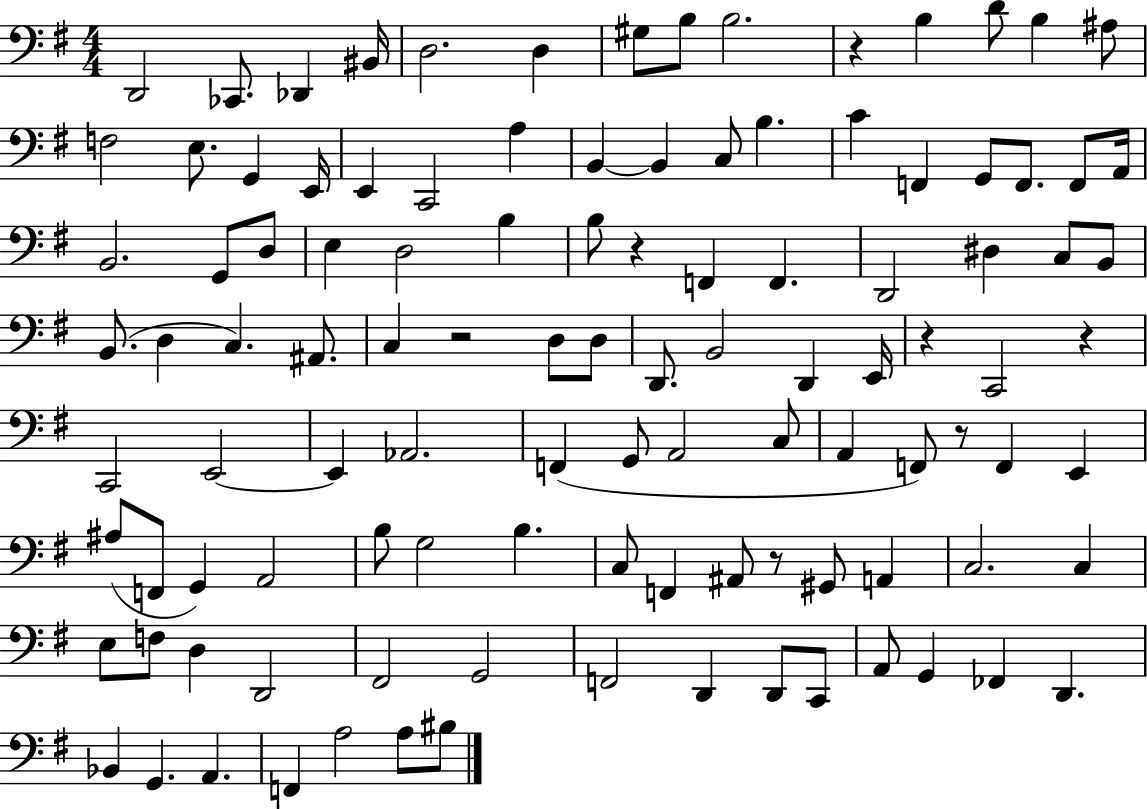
{
  \clef bass
  \numericTimeSignature
  \time 4/4
  \key g \major
  d,2 ces,8. des,4 bis,16 | d2. d4 | gis8 b8 b2. | r4 b4 d'8 b4 ais8 | \break f2 e8. g,4 e,16 | e,4 c,2 a4 | b,4~ b,4 c8 b4. | c'4 f,4 g,8 f,8. f,8 a,16 | \break b,2. g,8 d8 | e4 d2 b4 | b8 r4 f,4 f,4. | d,2 dis4 c8 b,8 | \break b,8.( d4 c4.) ais,8. | c4 r2 d8 d8 | d,8. b,2 d,4 e,16 | r4 c,2 r4 | \break c,2 e,2~ | e,4 aes,2. | f,4( g,8 a,2 c8 | a,4 f,8) r8 f,4 e,4 | \break ais8( f,8 g,4) a,2 | b8 g2 b4. | c8 f,4 ais,8 r8 gis,8 a,4 | c2. c4 | \break e8 f8 d4 d,2 | fis,2 g,2 | f,2 d,4 d,8 c,8 | a,8 g,4 fes,4 d,4. | \break bes,4 g,4. a,4. | f,4 a2 a8 bis8 | \bar "|."
}